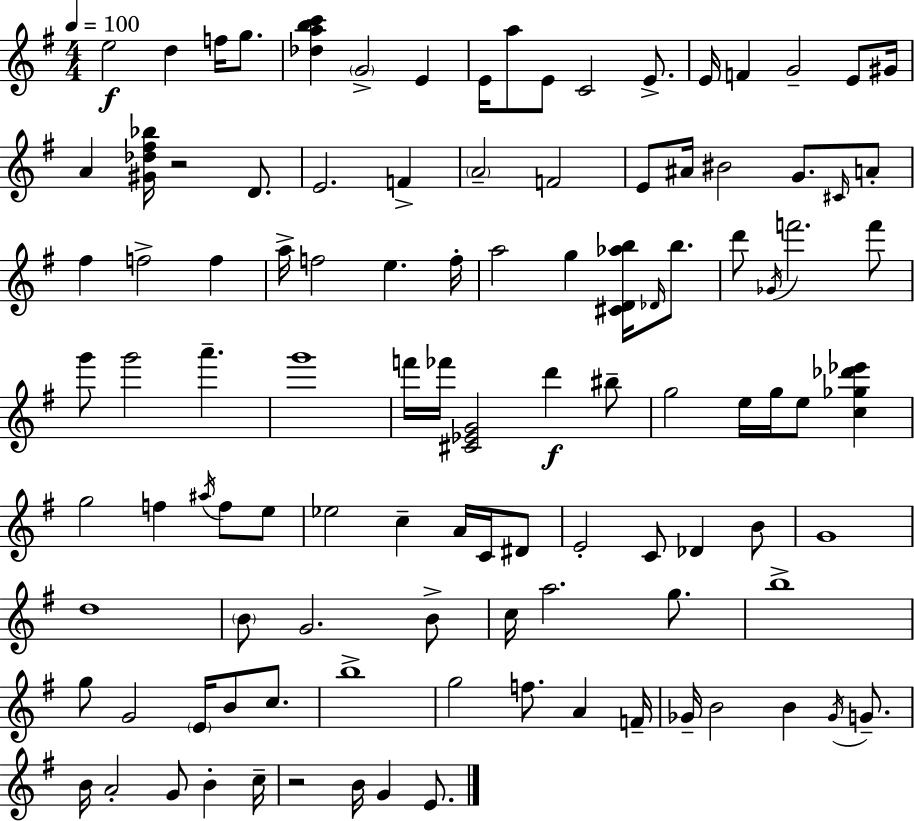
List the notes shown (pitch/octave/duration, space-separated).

E5/h D5/q F5/s G5/e. [Db5,A5,B5,C6]/q G4/h E4/q E4/s A5/e E4/e C4/h E4/e. E4/s F4/q G4/h E4/e G#4/s A4/q [G#4,Db5,F#5,Bb5]/s R/h D4/e. E4/h. F4/q A4/h F4/h E4/e A#4/s B#4/h G4/e. {C#4/s} A4/e F#5/q F5/h F5/q A5/s F5/h E5/q. F5/s A5/h G5/q [C#4,D4,Ab5,B5]/s {Db4/s} B5/e. D6/e {Gb4/s} F6/h. F6/e G6/e G6/h A6/q. G6/w F6/s Fb6/s [C#4,Eb4,G4]/h D6/q B#5/e G5/h E5/s G5/s E5/e [C5,Gb5,Db6,Eb6]/q G5/h F5/q {A#5/s} F5/e E5/e Eb5/h C5/q A4/s C4/s D#4/e E4/h C4/e Db4/q B4/e G4/w D5/w B4/e G4/h. B4/e C5/s A5/h. G5/e. B5/w G5/e G4/h E4/s B4/e C5/e. B5/w G5/h F5/e. A4/q F4/s Gb4/s B4/h B4/q {Gb4/s} G4/e. B4/s A4/h G4/e B4/q C5/s R/h B4/s G4/q E4/e.